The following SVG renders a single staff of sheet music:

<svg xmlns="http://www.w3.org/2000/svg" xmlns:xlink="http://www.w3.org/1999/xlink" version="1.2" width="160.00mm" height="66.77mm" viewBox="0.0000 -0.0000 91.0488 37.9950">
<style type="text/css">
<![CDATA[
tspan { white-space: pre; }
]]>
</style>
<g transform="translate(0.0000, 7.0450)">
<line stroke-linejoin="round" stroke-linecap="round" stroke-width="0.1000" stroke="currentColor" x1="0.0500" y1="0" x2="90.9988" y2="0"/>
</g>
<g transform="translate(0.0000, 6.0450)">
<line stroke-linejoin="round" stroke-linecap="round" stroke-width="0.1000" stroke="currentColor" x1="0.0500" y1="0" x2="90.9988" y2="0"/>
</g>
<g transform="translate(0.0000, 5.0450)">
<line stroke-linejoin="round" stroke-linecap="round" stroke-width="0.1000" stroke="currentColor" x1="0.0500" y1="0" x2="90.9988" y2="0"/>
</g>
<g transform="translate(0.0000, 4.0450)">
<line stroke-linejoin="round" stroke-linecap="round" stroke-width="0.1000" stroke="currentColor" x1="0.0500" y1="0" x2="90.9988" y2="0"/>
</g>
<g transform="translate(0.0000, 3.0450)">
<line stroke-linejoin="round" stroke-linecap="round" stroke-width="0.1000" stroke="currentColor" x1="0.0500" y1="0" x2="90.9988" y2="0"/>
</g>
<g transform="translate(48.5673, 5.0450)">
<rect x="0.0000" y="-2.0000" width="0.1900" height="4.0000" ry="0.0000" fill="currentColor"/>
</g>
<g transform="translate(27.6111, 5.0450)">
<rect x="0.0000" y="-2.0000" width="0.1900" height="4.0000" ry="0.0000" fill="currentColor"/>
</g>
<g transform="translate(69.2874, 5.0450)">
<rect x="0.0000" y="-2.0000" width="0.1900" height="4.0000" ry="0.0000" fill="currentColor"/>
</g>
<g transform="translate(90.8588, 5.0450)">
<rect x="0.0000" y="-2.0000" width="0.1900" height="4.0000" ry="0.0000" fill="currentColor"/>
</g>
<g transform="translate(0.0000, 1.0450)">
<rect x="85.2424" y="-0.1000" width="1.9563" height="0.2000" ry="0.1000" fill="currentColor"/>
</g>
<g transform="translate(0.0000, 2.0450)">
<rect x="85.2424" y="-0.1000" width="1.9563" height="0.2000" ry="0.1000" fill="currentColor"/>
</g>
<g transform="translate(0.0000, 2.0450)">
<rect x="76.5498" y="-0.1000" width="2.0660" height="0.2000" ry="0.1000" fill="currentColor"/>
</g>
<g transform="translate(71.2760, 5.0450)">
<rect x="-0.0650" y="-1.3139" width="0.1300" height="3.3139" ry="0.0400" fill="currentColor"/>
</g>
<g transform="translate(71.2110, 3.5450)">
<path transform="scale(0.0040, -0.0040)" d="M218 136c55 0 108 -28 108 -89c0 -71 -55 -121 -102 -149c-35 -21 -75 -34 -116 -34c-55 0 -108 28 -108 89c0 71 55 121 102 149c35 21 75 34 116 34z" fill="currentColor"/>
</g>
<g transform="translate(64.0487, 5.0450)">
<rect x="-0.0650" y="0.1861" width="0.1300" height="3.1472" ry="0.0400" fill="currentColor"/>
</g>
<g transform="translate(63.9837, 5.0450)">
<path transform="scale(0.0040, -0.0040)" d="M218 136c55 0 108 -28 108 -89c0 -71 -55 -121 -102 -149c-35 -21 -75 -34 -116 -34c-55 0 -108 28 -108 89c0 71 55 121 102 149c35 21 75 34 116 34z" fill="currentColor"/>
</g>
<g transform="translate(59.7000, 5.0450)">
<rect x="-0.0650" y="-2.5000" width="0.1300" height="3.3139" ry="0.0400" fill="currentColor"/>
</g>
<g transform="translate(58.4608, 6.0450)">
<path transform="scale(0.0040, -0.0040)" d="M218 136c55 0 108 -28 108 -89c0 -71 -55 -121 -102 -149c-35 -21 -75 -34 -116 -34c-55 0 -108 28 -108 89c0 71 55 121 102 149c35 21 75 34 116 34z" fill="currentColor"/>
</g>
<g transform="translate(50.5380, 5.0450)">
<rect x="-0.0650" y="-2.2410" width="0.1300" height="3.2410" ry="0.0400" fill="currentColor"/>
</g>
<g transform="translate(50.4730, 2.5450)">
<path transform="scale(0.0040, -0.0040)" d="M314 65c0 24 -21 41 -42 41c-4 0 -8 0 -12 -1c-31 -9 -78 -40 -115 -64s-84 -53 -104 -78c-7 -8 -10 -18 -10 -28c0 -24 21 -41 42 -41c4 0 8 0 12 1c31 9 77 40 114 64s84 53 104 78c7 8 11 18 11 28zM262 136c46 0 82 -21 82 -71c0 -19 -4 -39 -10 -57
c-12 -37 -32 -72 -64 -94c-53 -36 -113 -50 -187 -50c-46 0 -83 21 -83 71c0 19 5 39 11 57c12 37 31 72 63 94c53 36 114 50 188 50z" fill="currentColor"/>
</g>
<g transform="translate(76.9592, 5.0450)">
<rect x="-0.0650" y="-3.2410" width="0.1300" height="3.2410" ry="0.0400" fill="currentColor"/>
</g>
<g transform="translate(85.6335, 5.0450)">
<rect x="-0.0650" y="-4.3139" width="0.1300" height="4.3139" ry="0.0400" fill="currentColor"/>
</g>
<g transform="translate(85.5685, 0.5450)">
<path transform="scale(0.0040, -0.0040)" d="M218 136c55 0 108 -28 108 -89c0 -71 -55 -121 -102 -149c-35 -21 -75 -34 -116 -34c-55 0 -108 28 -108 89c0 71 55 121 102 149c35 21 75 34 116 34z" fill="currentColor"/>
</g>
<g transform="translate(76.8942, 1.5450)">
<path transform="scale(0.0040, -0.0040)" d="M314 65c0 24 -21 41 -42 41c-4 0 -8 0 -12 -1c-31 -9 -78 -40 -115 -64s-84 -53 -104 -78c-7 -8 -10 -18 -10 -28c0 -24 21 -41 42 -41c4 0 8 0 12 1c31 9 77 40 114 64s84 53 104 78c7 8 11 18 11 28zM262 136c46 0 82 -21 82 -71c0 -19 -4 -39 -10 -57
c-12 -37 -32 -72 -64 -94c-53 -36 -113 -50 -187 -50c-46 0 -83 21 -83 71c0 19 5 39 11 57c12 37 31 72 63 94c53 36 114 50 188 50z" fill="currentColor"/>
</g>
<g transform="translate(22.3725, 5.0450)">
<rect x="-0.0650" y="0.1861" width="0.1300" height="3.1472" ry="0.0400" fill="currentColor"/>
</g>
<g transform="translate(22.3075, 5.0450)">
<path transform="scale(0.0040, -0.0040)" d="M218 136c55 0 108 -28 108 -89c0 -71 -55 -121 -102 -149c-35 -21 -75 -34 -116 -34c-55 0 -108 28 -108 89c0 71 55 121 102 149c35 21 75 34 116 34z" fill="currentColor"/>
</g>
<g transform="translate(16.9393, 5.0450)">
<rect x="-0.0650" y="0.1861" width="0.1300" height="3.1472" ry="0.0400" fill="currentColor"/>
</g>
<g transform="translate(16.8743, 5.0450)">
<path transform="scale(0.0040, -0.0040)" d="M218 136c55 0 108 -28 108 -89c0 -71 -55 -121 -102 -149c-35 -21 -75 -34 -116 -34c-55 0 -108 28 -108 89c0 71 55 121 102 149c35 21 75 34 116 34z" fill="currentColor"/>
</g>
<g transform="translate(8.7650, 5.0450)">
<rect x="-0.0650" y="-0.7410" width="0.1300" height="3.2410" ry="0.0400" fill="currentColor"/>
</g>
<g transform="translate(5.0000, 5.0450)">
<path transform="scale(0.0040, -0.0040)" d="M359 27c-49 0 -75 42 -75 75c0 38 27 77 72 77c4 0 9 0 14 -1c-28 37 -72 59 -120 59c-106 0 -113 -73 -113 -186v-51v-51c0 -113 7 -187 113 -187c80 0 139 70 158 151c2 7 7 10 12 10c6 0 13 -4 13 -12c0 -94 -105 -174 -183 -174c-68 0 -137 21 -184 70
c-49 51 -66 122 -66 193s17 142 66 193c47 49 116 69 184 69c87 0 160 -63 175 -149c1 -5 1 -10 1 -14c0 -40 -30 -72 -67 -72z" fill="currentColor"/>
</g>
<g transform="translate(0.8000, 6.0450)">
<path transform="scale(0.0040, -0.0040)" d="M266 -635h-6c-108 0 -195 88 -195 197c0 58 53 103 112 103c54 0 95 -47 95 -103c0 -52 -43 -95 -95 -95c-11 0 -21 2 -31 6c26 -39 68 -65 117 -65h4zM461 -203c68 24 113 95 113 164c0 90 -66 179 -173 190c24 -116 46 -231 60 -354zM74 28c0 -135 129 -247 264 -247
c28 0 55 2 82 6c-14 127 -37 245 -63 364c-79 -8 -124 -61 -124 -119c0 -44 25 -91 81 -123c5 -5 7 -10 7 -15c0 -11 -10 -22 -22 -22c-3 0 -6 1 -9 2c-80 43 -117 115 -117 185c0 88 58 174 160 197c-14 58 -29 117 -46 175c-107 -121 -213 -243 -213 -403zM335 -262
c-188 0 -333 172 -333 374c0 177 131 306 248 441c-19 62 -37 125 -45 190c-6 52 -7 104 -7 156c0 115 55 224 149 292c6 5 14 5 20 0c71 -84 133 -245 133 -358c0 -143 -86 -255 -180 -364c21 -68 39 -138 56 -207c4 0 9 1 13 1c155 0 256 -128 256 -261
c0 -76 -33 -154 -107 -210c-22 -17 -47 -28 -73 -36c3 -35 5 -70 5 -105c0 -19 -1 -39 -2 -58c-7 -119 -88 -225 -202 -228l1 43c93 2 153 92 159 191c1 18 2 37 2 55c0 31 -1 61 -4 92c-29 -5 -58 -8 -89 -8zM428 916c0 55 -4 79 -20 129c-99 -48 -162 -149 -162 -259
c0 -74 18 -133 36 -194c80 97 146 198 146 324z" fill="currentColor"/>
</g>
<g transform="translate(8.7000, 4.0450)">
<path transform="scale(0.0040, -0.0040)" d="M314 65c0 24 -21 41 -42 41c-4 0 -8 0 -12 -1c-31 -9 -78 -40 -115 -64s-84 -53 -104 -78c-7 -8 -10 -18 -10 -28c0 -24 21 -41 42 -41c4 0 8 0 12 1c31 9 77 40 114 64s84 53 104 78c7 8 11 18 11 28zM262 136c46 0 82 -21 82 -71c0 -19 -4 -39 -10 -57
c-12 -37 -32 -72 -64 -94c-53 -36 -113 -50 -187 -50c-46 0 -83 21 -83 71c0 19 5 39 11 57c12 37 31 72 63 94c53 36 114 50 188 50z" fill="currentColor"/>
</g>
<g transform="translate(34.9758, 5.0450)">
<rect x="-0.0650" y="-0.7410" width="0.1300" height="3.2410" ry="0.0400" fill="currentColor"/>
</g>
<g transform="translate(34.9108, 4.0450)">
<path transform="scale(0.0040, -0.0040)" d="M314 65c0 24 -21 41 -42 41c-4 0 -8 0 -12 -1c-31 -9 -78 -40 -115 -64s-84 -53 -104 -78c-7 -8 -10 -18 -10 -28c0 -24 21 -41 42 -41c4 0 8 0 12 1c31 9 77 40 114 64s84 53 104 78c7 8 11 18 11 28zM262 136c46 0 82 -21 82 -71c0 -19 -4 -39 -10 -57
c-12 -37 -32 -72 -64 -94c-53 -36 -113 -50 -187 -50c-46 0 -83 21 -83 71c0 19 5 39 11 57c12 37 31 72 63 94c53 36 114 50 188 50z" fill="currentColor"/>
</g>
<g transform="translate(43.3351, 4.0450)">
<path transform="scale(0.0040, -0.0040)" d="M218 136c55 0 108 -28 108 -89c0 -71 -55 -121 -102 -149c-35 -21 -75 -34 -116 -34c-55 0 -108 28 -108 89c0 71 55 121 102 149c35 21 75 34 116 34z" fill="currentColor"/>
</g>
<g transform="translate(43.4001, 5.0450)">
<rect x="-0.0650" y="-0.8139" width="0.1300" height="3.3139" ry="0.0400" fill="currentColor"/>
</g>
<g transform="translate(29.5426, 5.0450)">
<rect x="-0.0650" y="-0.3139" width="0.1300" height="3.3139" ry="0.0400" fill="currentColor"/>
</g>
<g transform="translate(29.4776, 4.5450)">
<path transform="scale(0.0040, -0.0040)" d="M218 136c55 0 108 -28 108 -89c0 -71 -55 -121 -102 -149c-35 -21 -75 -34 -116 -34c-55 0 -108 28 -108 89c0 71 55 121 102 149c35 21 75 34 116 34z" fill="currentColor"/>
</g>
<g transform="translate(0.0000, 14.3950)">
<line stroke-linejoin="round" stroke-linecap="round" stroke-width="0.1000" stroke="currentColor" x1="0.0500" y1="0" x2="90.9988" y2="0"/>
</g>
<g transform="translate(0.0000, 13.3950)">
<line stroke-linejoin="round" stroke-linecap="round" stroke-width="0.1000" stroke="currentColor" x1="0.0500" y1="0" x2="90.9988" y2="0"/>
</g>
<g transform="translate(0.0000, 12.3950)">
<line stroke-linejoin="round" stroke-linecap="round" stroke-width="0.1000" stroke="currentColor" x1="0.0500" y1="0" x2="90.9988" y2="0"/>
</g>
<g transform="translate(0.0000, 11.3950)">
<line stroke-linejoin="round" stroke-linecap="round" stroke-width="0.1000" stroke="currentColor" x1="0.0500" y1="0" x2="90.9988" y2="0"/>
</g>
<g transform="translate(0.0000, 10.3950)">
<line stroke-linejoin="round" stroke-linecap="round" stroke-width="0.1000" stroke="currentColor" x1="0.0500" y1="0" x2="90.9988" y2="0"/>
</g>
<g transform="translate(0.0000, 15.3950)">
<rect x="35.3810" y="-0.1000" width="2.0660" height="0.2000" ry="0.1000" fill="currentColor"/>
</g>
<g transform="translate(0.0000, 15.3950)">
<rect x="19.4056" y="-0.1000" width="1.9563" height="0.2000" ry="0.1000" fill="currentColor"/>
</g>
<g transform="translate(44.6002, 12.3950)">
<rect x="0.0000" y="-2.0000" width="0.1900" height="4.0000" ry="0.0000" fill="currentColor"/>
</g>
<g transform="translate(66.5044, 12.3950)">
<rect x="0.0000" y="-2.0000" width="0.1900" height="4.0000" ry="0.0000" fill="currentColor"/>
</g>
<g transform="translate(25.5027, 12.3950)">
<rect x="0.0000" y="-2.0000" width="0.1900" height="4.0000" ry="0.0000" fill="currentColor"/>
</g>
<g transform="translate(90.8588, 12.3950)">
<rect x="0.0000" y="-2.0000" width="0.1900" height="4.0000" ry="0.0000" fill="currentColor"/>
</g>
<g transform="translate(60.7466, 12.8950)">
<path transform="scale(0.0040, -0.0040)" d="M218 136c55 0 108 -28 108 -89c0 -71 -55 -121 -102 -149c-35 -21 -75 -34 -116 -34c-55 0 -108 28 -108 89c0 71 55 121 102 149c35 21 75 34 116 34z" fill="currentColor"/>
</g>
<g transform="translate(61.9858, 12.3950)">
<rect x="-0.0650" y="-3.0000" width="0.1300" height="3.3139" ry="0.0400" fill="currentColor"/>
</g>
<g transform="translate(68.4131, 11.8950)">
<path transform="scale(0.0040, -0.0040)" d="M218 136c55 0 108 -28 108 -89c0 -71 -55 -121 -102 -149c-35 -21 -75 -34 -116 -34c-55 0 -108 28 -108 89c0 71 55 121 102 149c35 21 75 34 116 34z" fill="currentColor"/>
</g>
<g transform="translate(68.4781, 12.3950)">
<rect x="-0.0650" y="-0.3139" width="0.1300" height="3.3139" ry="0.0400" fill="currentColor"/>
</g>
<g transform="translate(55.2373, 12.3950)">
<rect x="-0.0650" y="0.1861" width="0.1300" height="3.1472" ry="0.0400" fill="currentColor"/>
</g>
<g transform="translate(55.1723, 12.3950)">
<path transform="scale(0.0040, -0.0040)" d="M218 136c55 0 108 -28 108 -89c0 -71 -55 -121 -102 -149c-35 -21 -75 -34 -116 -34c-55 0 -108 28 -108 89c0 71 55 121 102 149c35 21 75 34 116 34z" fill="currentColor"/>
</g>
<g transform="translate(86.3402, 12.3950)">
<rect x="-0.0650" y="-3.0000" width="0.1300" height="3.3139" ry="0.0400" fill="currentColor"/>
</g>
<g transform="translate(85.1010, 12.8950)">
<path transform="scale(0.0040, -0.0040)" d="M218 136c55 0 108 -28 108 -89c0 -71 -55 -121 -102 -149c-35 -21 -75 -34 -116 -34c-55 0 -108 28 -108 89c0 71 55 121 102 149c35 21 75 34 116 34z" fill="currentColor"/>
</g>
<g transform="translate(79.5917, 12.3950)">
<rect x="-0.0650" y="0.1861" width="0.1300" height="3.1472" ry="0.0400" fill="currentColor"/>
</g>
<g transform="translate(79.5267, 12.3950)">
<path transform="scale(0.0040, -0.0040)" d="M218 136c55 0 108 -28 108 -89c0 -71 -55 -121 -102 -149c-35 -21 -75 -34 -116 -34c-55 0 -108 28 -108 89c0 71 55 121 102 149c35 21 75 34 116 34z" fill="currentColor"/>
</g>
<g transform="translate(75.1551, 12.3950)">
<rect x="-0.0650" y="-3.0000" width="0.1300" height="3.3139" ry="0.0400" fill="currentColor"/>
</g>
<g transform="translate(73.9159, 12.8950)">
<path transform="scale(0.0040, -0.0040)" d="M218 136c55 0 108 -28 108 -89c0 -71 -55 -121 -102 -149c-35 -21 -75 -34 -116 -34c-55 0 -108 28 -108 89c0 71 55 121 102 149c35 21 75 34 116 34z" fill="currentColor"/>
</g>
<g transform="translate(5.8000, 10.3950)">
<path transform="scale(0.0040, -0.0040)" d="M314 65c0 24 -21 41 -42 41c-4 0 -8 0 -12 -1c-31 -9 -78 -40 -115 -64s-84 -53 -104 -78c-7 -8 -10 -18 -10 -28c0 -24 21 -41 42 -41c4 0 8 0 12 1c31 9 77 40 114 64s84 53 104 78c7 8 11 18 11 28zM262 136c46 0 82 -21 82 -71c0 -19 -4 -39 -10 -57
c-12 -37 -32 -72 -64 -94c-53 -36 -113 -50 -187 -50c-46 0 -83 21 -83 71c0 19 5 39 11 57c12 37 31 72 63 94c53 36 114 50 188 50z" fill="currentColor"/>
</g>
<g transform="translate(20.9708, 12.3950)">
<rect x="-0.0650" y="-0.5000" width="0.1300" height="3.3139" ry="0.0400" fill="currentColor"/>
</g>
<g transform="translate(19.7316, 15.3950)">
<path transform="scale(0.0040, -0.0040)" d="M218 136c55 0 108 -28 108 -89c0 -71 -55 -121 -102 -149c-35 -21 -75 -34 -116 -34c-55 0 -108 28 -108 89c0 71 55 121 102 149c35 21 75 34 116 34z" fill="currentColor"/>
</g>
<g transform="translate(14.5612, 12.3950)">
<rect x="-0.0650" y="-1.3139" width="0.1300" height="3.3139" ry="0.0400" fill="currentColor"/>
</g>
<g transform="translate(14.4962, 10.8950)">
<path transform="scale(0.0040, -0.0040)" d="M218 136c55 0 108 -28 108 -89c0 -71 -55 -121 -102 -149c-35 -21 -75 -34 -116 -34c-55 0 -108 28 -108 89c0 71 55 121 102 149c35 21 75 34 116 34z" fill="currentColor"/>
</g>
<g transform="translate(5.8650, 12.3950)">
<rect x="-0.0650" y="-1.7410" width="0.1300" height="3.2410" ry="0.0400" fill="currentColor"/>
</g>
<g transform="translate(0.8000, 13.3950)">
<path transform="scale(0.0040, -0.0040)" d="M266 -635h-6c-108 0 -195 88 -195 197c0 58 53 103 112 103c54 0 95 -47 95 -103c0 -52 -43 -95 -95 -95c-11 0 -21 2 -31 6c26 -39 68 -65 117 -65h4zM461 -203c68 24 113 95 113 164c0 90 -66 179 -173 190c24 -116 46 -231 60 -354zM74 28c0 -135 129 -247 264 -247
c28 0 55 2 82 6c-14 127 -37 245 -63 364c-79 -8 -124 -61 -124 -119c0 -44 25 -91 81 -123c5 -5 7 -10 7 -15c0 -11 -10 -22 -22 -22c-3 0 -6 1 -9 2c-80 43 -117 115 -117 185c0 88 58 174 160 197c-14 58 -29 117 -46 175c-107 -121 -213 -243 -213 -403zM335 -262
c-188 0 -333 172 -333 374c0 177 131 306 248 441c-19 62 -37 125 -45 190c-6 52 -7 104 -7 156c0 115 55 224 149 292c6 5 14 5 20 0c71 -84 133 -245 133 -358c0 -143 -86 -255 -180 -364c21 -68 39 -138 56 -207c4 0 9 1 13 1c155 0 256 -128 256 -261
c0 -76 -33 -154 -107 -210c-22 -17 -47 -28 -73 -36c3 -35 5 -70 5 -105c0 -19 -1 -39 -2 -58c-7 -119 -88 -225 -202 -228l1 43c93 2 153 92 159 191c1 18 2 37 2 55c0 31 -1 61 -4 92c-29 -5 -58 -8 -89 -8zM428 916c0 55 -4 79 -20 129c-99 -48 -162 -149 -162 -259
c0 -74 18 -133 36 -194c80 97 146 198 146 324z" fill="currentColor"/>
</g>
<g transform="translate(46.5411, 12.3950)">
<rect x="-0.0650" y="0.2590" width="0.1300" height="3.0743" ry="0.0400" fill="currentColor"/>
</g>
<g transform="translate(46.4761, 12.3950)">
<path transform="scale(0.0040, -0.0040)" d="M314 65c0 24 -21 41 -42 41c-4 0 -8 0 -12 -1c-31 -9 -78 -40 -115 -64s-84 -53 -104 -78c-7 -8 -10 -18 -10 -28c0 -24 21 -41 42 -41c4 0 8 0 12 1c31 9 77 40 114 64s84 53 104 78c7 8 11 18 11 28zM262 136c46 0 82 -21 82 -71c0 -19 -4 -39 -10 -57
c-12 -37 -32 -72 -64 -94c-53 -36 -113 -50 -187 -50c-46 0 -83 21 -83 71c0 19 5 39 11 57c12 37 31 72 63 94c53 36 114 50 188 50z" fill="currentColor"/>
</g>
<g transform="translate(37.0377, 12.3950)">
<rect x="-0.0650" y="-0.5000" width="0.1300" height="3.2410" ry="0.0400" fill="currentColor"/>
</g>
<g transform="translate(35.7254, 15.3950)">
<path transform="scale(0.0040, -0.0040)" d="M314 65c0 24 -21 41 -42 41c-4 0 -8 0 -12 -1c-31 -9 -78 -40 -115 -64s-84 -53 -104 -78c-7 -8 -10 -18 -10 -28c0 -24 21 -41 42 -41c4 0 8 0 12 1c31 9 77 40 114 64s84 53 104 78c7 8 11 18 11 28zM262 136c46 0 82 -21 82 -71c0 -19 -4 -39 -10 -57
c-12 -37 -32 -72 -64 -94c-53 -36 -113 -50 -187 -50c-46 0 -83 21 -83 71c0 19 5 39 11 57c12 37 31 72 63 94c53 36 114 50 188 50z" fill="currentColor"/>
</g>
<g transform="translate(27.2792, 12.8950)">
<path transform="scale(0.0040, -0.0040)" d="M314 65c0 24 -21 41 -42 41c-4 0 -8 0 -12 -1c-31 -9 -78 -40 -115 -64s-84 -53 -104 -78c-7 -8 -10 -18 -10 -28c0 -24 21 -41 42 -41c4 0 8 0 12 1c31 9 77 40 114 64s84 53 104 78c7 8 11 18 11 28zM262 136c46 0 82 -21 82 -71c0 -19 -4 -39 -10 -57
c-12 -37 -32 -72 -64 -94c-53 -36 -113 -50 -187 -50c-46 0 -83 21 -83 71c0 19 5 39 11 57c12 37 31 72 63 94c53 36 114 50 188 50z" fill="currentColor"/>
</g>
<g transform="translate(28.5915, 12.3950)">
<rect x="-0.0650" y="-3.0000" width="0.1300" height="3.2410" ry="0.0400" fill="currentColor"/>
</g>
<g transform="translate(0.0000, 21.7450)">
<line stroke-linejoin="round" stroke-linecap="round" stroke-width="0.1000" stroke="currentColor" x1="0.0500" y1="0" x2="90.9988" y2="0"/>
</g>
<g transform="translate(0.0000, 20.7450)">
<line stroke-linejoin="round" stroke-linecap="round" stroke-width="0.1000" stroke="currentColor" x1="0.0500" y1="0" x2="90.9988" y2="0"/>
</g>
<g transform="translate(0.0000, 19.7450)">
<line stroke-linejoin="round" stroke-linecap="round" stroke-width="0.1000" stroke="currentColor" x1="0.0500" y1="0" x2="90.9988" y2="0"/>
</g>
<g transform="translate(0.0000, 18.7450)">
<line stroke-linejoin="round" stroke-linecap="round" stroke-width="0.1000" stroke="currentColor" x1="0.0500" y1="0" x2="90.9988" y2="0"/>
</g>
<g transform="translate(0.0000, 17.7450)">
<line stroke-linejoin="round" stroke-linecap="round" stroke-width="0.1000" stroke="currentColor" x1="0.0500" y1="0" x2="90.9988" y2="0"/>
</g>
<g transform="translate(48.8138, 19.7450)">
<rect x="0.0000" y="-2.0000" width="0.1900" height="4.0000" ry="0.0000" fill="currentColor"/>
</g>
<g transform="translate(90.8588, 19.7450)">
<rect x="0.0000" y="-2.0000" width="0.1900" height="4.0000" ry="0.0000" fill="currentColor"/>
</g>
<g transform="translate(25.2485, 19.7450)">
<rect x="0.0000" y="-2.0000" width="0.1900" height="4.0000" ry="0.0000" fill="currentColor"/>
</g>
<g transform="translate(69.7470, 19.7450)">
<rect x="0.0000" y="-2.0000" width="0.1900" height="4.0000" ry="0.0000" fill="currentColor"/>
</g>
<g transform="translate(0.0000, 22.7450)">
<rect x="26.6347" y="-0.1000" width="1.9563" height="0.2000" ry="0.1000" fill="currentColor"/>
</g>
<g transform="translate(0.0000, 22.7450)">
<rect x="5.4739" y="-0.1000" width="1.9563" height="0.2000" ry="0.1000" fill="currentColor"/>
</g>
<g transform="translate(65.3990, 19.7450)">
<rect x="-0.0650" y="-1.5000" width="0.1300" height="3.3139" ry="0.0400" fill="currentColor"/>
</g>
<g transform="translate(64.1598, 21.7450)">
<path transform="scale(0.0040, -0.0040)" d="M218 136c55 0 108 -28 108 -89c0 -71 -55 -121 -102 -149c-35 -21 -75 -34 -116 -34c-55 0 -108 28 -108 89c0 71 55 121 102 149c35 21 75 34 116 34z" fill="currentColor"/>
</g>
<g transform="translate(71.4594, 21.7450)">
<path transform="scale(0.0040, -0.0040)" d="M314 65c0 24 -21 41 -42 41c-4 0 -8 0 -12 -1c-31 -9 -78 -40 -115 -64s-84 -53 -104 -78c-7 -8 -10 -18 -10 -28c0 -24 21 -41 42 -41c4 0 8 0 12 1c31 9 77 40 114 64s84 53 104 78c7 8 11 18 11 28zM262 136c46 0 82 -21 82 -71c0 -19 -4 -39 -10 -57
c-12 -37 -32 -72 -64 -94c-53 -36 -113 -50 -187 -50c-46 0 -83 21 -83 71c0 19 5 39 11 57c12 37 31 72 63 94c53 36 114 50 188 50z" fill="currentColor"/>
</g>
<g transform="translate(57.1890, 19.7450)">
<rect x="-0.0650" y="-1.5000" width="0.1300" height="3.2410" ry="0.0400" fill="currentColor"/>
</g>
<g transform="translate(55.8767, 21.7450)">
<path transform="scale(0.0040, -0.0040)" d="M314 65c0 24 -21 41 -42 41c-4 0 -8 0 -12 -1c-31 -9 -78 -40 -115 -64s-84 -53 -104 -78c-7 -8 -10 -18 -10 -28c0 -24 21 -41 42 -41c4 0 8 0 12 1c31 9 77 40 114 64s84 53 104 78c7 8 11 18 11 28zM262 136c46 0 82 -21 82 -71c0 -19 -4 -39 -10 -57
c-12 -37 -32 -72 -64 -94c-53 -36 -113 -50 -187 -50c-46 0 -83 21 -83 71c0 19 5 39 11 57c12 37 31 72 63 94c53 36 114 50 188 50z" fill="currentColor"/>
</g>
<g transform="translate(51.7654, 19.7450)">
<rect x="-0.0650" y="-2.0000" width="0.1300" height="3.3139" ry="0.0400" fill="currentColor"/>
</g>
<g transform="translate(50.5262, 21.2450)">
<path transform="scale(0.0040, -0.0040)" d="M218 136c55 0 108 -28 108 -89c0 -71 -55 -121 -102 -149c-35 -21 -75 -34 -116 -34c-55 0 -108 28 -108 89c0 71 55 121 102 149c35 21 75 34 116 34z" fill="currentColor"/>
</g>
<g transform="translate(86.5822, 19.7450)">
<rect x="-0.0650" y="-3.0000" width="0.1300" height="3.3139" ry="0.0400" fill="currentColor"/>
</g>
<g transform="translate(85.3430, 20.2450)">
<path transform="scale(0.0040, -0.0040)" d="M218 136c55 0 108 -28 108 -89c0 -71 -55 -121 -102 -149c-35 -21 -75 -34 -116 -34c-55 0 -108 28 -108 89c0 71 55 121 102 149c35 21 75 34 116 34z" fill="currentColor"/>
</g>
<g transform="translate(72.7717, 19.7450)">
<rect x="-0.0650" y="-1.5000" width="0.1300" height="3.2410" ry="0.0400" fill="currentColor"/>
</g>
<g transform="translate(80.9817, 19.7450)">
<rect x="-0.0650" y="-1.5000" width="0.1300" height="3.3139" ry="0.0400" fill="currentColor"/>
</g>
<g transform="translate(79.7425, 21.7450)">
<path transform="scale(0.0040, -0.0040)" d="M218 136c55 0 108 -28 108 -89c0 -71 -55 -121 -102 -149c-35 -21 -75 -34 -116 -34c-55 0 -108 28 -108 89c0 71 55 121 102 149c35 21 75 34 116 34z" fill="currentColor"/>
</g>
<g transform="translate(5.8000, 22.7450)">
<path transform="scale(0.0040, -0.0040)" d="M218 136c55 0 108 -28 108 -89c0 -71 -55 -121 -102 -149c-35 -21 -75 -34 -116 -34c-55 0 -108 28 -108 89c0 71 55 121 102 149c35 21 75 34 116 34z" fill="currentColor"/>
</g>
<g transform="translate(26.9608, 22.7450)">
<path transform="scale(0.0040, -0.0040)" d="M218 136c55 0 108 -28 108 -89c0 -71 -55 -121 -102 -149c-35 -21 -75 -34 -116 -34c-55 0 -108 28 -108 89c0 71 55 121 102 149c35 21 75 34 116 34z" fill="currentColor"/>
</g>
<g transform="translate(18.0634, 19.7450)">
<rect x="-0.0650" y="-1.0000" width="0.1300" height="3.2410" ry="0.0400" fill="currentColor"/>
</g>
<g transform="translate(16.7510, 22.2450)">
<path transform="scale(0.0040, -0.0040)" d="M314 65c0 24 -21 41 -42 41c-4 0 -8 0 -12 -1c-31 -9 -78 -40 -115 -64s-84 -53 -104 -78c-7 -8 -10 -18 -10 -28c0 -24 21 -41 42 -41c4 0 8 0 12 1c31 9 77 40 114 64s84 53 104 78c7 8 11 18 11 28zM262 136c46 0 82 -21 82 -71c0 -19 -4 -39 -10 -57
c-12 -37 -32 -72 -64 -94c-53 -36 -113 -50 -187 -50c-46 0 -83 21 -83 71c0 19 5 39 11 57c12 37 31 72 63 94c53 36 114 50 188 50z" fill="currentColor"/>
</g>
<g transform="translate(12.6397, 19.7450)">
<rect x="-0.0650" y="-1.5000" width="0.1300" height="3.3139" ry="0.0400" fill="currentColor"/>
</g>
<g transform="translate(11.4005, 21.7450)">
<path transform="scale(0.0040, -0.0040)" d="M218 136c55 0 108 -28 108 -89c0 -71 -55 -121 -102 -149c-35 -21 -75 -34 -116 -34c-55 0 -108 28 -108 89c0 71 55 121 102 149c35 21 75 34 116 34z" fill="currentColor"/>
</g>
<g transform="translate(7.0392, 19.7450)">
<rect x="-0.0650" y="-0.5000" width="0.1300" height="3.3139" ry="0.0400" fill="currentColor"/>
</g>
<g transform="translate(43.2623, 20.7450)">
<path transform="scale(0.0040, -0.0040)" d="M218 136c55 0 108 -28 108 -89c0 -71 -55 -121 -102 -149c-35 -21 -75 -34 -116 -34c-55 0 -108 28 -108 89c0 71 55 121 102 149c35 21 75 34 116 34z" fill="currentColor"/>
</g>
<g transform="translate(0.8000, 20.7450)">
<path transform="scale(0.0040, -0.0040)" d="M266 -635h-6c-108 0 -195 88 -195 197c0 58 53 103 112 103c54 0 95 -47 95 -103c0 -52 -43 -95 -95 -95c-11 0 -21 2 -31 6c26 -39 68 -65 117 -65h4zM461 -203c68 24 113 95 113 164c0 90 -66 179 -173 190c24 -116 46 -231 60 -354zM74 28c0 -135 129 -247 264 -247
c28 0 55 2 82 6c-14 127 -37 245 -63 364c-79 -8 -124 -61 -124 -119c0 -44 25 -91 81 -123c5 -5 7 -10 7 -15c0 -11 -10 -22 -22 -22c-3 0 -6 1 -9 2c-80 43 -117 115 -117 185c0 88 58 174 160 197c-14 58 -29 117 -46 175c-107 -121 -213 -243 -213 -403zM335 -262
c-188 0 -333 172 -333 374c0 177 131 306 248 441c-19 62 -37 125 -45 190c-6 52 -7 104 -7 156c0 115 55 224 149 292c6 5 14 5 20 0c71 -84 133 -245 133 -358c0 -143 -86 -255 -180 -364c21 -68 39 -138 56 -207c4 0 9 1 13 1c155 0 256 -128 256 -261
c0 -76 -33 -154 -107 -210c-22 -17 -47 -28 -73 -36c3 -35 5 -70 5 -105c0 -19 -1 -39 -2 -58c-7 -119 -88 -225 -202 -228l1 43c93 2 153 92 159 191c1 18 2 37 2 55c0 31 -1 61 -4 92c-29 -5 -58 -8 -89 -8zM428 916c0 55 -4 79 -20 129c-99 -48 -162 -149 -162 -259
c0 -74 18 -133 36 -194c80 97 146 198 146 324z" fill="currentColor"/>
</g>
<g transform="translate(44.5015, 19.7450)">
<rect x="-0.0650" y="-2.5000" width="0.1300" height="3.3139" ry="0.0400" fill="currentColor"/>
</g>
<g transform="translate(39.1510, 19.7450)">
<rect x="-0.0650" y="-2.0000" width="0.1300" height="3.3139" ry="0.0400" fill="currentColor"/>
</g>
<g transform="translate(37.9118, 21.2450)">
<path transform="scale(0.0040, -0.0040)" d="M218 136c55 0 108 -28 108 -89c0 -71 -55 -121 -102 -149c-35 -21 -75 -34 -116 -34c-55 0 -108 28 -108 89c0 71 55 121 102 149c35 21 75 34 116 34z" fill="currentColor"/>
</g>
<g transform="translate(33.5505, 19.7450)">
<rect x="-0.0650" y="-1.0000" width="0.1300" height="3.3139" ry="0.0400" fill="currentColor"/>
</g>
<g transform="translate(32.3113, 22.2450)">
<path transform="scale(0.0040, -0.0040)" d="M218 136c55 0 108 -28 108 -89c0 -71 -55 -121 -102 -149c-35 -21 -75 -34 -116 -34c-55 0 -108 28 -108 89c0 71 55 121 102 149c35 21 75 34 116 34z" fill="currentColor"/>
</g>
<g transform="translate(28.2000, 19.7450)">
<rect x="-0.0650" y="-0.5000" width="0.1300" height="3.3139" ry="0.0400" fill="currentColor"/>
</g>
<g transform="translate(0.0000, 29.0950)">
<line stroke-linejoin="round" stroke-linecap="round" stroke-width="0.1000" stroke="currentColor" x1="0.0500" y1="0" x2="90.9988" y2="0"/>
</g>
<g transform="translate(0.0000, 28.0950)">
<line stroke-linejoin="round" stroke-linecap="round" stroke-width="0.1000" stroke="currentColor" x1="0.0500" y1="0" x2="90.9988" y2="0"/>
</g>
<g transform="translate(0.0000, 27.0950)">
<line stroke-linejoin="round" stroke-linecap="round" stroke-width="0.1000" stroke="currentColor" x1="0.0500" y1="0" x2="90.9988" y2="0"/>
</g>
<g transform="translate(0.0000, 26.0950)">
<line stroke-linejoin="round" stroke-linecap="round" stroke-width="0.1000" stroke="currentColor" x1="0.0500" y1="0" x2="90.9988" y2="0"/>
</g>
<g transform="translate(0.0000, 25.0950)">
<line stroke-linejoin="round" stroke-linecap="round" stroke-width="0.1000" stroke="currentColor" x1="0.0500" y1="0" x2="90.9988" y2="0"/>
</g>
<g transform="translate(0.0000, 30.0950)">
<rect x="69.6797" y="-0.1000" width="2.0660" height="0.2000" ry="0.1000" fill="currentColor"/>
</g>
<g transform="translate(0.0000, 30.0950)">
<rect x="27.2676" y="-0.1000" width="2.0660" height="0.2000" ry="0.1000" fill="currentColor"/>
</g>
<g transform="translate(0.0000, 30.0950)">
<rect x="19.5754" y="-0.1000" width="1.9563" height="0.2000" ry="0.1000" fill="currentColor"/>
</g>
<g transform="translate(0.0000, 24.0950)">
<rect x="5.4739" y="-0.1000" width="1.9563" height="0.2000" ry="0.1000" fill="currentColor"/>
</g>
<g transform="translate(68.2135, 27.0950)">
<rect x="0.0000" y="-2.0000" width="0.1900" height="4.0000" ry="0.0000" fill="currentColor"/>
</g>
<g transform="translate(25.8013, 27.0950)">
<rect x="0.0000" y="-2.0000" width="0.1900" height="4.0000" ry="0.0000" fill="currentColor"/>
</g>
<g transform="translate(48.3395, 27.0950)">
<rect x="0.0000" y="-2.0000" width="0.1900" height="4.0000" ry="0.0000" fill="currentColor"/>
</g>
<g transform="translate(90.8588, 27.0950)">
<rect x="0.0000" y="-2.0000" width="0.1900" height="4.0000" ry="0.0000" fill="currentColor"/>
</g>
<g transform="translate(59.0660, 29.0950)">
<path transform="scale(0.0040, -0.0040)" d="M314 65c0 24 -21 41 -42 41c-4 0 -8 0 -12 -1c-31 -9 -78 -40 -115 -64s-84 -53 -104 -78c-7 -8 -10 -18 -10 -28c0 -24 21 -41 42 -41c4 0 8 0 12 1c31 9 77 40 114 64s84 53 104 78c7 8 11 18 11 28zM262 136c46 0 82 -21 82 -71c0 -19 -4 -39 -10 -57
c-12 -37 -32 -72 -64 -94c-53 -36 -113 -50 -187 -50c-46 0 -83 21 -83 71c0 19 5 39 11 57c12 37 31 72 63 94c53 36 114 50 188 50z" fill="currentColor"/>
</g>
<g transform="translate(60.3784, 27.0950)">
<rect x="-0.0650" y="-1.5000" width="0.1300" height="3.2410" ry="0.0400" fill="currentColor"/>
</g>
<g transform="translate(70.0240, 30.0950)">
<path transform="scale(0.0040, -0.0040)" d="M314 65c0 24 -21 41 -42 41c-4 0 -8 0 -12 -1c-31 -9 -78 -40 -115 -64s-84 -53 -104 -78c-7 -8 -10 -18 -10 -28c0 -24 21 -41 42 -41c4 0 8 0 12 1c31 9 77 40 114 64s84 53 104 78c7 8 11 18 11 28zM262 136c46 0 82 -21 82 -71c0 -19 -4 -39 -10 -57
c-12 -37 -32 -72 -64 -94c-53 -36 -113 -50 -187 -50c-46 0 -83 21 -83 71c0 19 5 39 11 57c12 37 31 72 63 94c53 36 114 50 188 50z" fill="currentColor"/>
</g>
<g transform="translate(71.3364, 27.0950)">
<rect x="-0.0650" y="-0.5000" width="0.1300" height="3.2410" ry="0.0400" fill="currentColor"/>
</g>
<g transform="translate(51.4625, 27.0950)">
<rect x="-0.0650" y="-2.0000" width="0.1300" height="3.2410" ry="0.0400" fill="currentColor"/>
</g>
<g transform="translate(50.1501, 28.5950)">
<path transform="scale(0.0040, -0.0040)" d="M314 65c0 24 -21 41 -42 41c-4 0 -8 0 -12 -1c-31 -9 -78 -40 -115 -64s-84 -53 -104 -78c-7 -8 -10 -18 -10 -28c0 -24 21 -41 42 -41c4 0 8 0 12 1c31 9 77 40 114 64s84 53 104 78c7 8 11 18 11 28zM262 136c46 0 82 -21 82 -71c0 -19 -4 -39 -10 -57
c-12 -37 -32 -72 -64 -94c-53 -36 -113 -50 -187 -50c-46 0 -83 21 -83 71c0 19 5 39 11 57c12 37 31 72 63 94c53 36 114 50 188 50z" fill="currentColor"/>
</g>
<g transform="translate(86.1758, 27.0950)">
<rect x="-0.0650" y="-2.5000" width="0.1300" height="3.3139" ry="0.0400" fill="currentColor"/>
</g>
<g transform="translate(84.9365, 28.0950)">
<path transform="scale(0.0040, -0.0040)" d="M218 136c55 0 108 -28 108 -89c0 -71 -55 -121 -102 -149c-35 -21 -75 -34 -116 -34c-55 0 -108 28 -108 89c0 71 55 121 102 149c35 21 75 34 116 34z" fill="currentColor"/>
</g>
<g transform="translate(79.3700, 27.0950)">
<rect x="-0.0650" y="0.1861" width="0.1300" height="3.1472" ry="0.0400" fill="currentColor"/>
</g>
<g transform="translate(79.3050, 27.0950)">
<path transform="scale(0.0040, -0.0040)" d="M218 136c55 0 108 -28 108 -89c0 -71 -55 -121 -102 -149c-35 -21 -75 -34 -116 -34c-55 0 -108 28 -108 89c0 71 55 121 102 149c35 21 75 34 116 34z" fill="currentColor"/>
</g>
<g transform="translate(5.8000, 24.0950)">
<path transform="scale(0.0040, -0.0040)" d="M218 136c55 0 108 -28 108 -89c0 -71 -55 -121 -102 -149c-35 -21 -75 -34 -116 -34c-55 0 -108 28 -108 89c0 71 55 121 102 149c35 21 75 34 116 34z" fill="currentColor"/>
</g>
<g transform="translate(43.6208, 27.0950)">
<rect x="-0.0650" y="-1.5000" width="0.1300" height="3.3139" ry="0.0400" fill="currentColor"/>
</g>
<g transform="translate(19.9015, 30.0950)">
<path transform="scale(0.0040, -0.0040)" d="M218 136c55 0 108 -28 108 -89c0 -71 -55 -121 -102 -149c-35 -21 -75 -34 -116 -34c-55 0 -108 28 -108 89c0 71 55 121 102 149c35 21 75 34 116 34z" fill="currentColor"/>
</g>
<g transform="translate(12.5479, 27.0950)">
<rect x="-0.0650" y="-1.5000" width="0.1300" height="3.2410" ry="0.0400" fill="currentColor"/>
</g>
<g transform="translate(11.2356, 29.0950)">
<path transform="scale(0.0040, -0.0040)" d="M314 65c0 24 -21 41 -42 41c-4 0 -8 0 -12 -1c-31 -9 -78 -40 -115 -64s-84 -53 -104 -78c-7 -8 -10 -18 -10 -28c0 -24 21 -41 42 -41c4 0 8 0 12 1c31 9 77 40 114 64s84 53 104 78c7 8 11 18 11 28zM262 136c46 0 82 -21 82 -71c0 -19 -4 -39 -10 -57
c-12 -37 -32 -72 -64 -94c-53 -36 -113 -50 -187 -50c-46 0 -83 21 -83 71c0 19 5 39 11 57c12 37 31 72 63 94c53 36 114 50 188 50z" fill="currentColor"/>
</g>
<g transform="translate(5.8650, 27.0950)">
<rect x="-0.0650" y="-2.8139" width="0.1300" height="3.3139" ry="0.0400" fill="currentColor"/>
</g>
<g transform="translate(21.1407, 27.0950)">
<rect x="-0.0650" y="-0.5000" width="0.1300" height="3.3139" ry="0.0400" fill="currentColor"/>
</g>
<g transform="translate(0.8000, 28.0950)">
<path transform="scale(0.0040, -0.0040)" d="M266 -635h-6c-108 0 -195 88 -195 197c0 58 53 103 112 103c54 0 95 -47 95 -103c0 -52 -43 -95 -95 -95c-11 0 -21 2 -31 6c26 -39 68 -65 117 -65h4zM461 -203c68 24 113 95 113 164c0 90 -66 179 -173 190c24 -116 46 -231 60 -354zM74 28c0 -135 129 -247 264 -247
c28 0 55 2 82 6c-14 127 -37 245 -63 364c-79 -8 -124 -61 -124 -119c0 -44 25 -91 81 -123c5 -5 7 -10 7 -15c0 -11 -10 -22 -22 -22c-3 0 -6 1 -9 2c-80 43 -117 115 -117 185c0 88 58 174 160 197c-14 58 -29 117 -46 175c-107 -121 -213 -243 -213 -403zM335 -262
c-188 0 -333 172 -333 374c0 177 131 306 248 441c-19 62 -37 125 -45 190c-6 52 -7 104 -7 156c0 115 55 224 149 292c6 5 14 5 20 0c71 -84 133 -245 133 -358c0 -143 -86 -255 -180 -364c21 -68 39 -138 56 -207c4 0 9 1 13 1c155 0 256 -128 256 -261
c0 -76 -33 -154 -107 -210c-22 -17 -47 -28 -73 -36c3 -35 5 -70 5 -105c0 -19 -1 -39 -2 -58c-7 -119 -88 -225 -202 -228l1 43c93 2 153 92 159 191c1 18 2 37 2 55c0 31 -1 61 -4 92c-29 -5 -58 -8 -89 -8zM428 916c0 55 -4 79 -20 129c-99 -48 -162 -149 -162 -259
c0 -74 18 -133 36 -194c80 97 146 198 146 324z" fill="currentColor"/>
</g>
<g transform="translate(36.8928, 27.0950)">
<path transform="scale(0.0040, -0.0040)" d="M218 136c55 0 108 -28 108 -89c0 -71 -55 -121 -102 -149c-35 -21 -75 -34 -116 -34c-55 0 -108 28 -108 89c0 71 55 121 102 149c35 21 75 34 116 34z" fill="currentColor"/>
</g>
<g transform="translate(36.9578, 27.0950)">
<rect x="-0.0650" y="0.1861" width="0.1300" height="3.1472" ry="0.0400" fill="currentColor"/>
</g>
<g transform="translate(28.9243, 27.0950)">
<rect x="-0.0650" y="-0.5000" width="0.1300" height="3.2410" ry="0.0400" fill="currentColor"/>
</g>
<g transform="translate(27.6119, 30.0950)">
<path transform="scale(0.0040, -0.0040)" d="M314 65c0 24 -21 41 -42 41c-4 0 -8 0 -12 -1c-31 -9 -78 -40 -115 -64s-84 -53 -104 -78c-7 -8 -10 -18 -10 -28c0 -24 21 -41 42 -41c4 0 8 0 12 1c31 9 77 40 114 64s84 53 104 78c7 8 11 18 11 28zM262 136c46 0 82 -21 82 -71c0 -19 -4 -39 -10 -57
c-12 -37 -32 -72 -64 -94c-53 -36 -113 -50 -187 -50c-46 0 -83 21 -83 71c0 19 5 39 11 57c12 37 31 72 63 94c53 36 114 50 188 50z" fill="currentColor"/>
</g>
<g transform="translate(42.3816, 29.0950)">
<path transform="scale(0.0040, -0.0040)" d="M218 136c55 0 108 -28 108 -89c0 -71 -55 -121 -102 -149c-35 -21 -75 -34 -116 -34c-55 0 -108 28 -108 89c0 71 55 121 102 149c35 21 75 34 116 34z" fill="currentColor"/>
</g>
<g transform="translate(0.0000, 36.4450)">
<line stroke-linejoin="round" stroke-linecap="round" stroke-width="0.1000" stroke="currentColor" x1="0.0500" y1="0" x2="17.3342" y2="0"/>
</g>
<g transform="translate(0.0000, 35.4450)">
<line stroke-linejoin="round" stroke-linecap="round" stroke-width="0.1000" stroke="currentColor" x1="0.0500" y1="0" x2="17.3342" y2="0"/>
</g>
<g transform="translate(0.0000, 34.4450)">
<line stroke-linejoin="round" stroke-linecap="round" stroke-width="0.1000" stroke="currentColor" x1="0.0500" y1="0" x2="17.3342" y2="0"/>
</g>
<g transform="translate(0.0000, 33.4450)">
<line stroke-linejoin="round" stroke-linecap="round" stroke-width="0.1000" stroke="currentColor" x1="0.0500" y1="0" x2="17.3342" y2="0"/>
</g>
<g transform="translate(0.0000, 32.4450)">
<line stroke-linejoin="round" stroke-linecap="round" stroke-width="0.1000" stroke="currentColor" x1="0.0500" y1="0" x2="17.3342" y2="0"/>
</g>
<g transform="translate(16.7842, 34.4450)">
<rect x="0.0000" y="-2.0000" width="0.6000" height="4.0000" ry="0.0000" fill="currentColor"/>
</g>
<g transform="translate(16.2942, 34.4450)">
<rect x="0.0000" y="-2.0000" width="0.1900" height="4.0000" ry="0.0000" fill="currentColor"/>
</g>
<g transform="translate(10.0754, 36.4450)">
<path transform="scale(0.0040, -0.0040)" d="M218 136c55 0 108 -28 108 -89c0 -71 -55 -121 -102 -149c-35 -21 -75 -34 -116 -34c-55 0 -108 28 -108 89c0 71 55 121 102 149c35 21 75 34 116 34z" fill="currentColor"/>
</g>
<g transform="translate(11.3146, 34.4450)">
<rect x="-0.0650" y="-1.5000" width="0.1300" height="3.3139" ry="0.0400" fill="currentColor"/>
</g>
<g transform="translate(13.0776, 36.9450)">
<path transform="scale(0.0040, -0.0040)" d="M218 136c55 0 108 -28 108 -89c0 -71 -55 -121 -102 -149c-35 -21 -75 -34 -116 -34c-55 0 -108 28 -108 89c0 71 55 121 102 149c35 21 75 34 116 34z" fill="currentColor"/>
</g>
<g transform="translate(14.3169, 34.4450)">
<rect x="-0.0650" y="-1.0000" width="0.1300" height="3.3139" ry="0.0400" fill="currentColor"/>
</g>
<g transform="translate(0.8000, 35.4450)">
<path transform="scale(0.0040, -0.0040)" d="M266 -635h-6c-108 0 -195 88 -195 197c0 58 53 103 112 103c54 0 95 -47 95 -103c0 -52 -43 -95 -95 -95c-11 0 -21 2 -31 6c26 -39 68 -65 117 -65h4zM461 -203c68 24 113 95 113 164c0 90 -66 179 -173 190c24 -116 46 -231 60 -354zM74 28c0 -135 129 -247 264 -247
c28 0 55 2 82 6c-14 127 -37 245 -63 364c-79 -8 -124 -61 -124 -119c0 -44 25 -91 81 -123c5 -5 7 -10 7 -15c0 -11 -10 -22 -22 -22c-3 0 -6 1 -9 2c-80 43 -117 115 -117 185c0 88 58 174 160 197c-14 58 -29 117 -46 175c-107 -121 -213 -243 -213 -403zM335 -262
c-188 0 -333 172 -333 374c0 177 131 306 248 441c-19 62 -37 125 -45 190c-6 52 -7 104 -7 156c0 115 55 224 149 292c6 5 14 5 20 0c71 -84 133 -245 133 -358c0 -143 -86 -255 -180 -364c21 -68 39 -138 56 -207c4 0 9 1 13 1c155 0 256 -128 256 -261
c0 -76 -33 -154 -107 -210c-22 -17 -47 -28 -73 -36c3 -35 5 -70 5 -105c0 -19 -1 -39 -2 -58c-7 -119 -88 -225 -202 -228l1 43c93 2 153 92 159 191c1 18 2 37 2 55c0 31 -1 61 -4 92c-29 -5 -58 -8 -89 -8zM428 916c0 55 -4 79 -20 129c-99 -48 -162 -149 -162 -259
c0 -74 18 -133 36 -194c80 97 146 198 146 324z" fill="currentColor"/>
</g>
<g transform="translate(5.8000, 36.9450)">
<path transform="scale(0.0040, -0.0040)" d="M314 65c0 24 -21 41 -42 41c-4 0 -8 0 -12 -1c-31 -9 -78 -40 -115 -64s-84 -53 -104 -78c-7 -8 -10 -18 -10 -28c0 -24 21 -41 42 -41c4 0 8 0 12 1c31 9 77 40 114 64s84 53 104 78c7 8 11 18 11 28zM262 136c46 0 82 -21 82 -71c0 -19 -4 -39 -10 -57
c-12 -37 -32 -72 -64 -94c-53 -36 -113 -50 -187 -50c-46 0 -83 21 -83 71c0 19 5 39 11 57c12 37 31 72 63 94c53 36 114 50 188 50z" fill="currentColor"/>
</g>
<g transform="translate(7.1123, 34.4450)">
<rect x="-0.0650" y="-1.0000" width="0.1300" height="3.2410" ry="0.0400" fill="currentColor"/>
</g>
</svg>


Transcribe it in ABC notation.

X:1
T:
M:C
L:1/8
K:C
d4 B2 B2 | c2 d4 d2 | g4 G2 B2 | e2 b4 d'2 |
f4 e2 C2 | A4 C4 | B4 B2 A2 | c2 A2 B2 A2 |
C2 E2 D4 | C2 D2 F2 G2 | F2 E4 E2 | E4 E2 A2 |
a2 E4 C2 | C4 B2 E2 | F4 E4 | C4 B2 G2 |
D4 E2 D2 |]